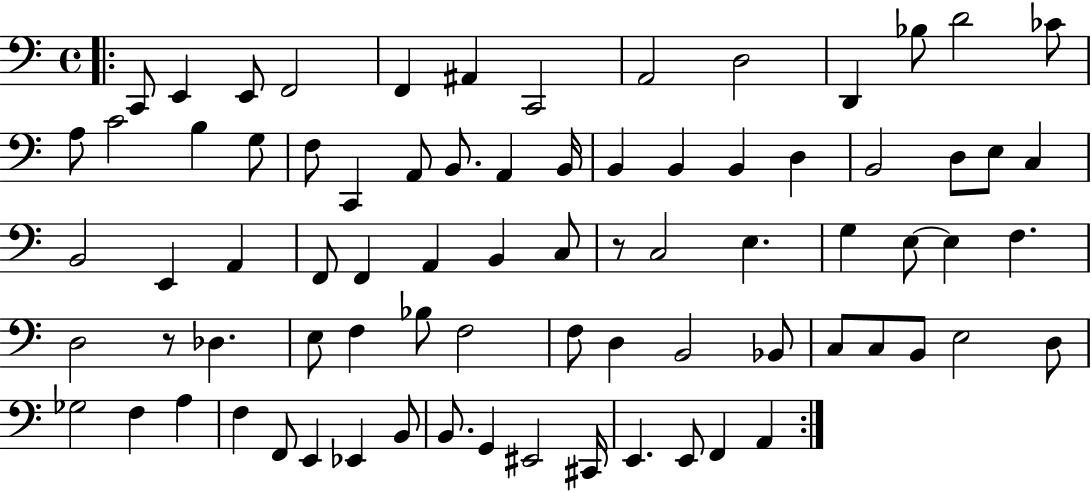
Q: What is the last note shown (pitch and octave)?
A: A2